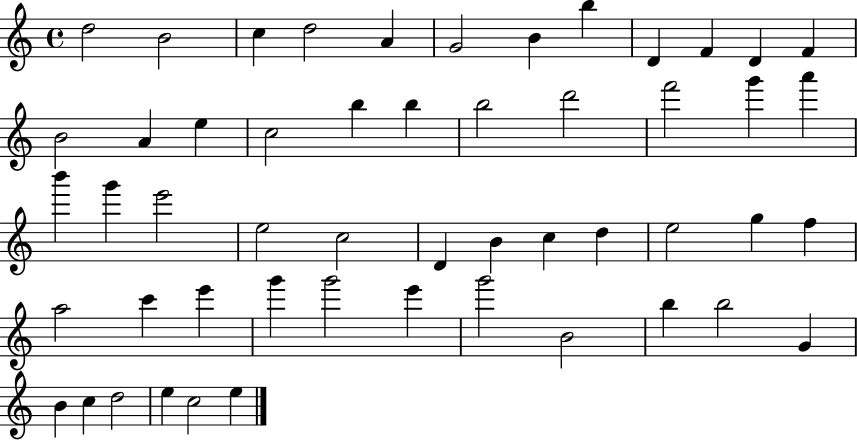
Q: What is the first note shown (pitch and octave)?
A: D5